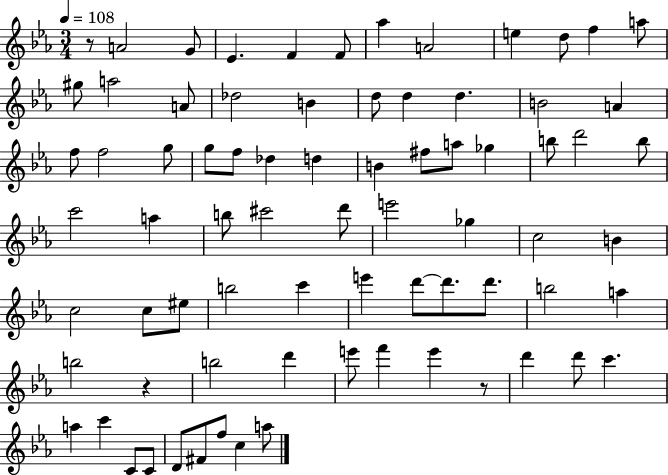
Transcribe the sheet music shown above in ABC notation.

X:1
T:
M:3/4
L:1/8
Q:1/4=108
K:Eb
z =A4 G | E3 F2 F | a2 =A4 | =e2 d f2 =a |
^g =a4 =A | _d4 =B2 | d d2 d3 | =B4 =A2 |
f f4 g | g f _d2 =d2 | =B2 ^f =a _g2 | =b d'4 =b |
c'4 =a2 | =b ^c'4 d' | =e'4 _g2 | c4 =B2 |
c4 c ^e | =b4 c'2 | =e'2 d'- d'3/2 d'3/2 | =b4 =a2 |
=b4 z2 | =b4 d'2 | =e' f'2 =e'2 z | d'2 d' c'3 |
=a2 c'2 C C | D ^F =f c2 =a |]